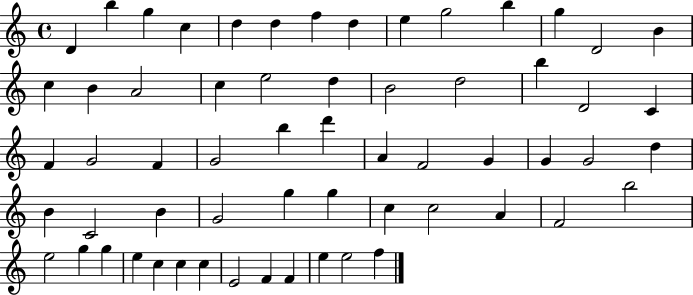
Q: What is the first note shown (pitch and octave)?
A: D4